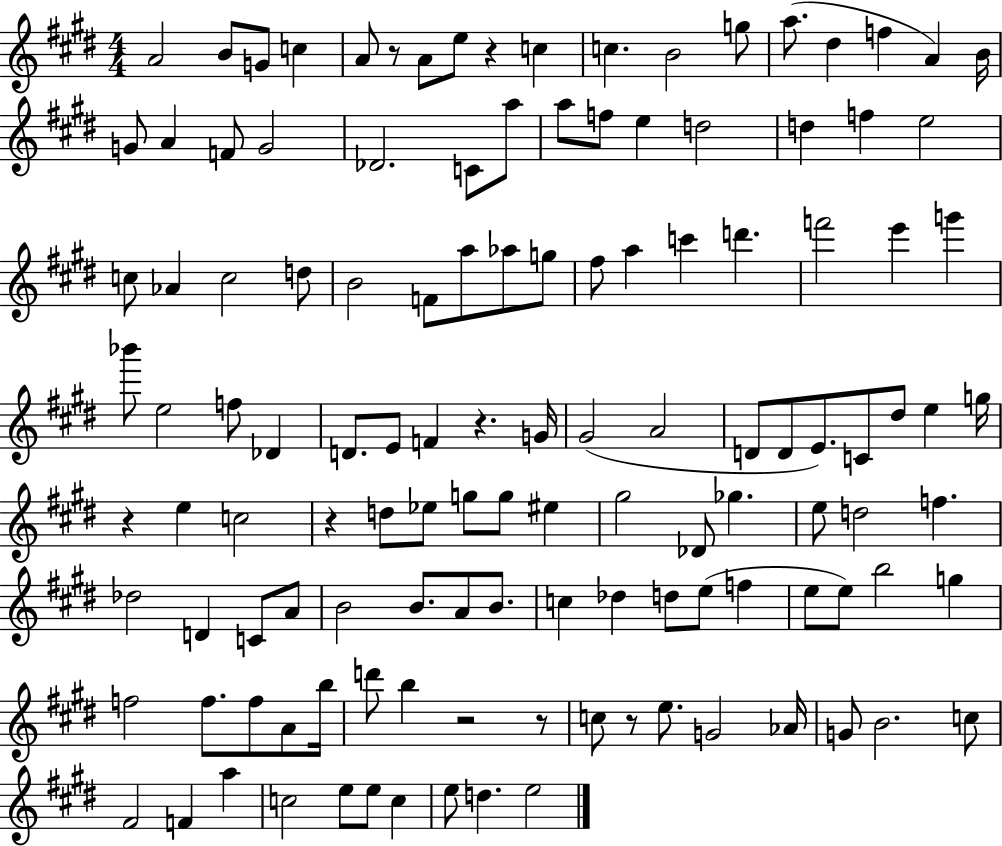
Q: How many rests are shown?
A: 8